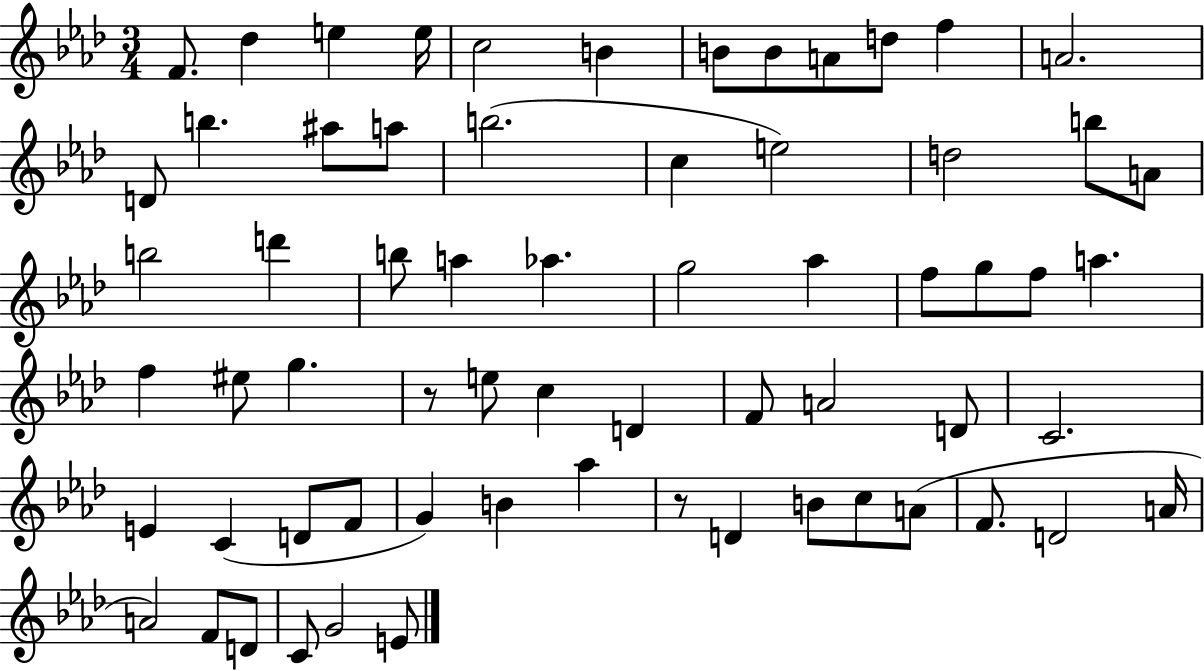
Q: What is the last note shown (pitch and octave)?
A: E4